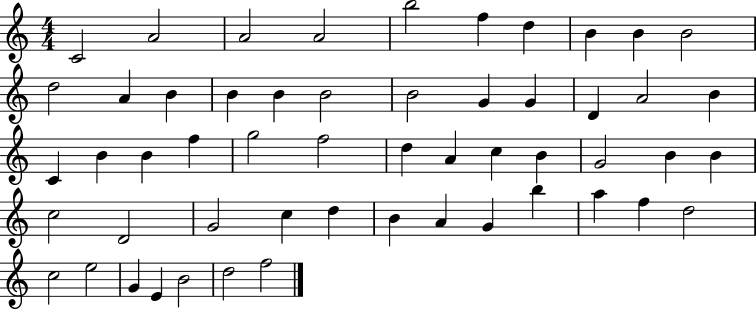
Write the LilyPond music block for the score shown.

{
  \clef treble
  \numericTimeSignature
  \time 4/4
  \key c \major
  c'2 a'2 | a'2 a'2 | b''2 f''4 d''4 | b'4 b'4 b'2 | \break d''2 a'4 b'4 | b'4 b'4 b'2 | b'2 g'4 g'4 | d'4 a'2 b'4 | \break c'4 b'4 b'4 f''4 | g''2 f''2 | d''4 a'4 c''4 b'4 | g'2 b'4 b'4 | \break c''2 d'2 | g'2 c''4 d''4 | b'4 a'4 g'4 b''4 | a''4 f''4 d''2 | \break c''2 e''2 | g'4 e'4 b'2 | d''2 f''2 | \bar "|."
}